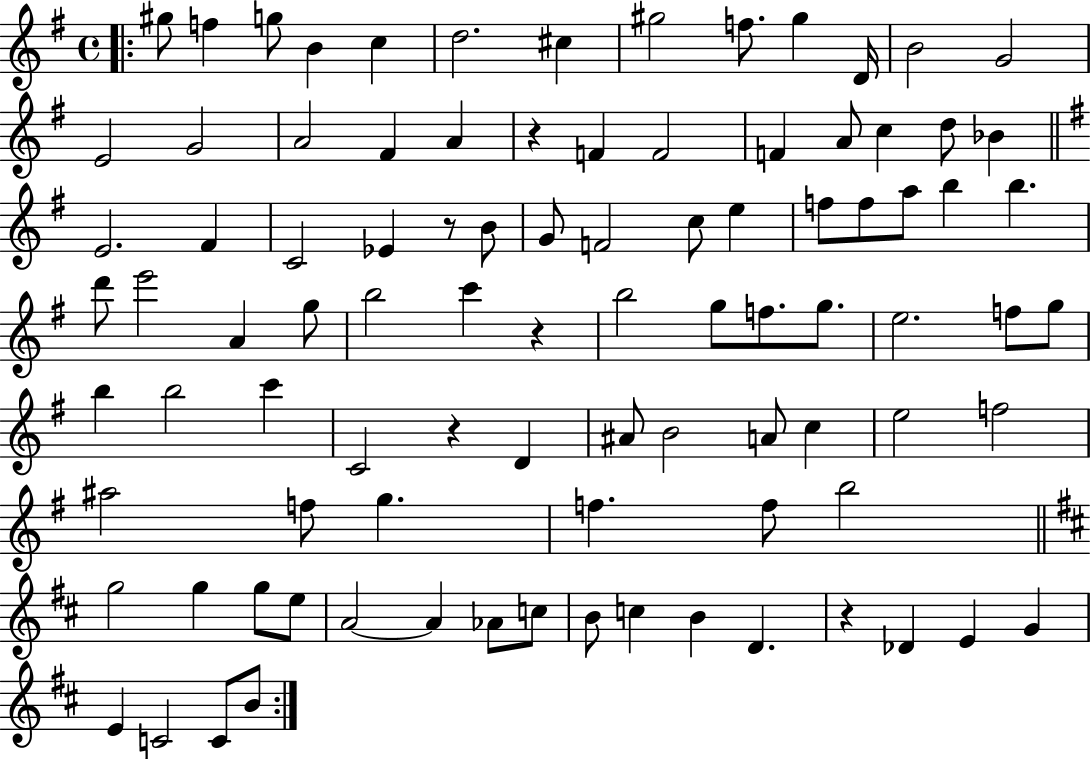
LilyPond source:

{
  \clef treble
  \time 4/4
  \defaultTimeSignature
  \key g \major
  \repeat volta 2 { \bar ".|:" gis''8 f''4 g''8 b'4 c''4 | d''2. cis''4 | gis''2 f''8. gis''4 d'16 | b'2 g'2 | \break e'2 g'2 | a'2 fis'4 a'4 | r4 f'4 f'2 | f'4 a'8 c''4 d''8 bes'4 | \break \bar "||" \break \key e \minor e'2. fis'4 | c'2 ees'4 r8 b'8 | g'8 f'2 c''8 e''4 | f''8 f''8 a''8 b''4 b''4. | \break d'''8 e'''2 a'4 g''8 | b''2 c'''4 r4 | b''2 g''8 f''8. g''8. | e''2. f''8 g''8 | \break b''4 b''2 c'''4 | c'2 r4 d'4 | ais'8 b'2 a'8 c''4 | e''2 f''2 | \break ais''2 f''8 g''4. | f''4. f''8 b''2 | \bar "||" \break \key d \major g''2 g''4 g''8 e''8 | a'2~ a'4 aes'8 c''8 | b'8 c''4 b'4 d'4. | r4 des'4 e'4 g'4 | \break e'4 c'2 c'8 b'8 | }
}